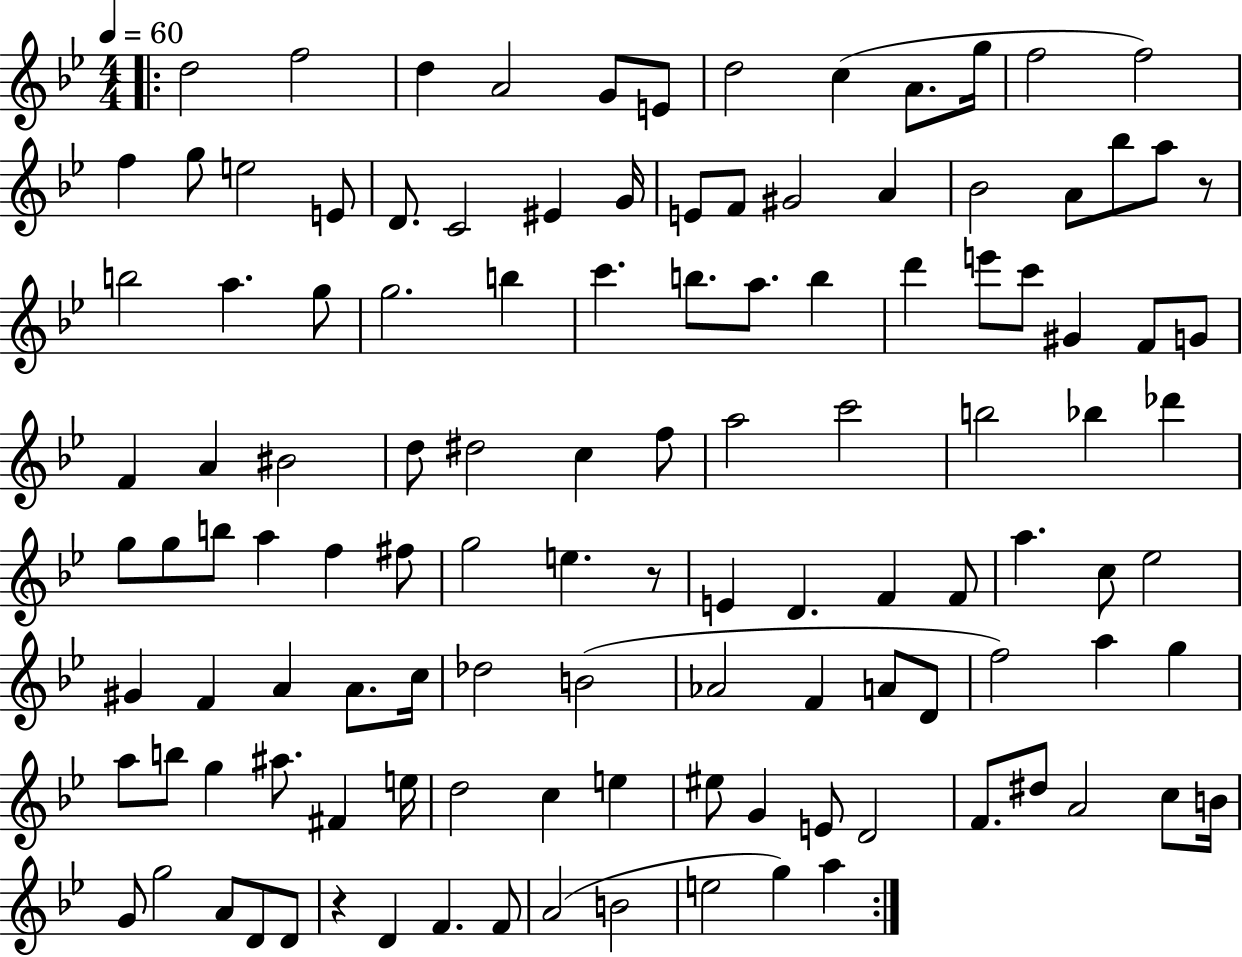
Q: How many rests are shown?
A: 3